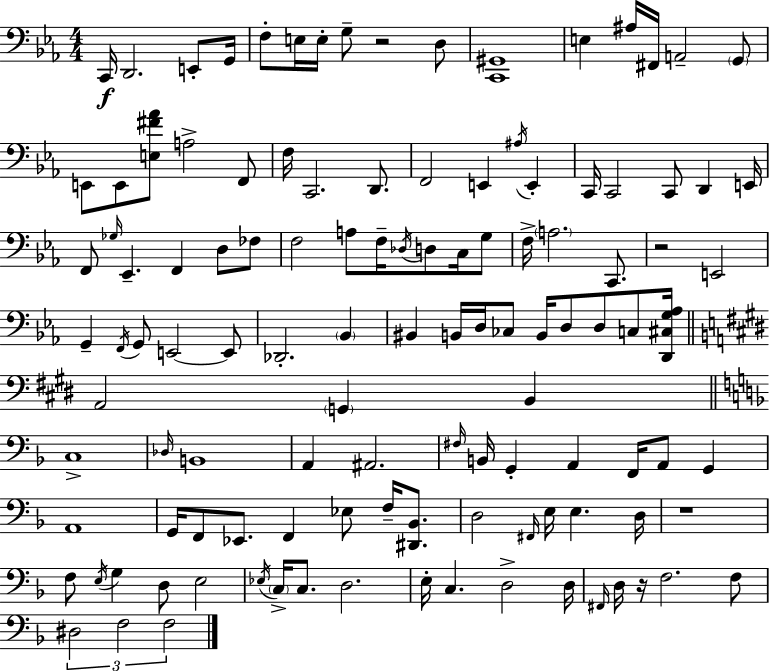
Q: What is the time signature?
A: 4/4